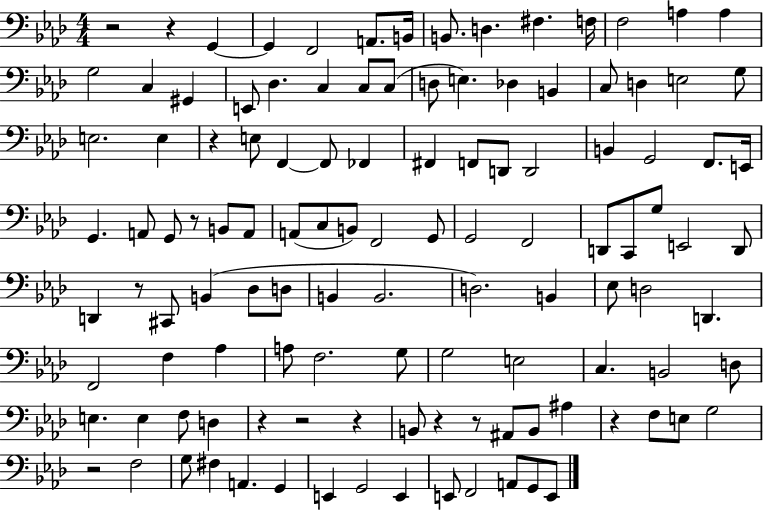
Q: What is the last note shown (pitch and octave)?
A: E2